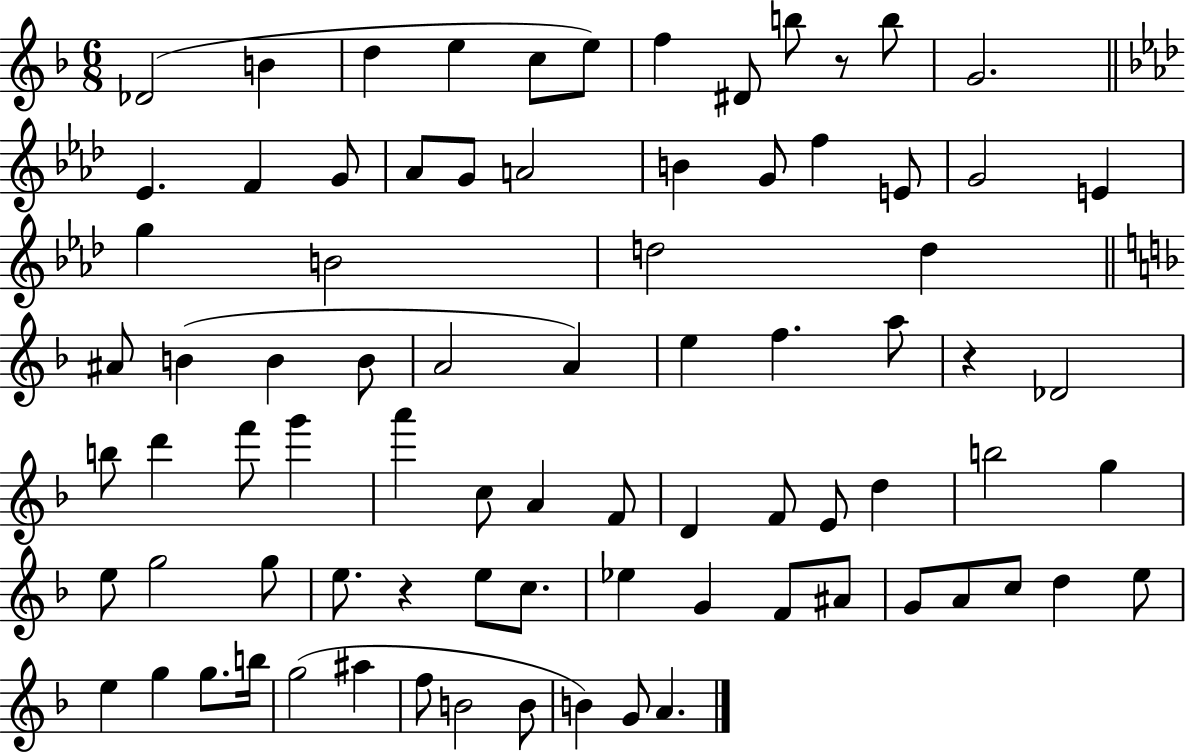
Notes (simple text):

Db4/h B4/q D5/q E5/q C5/e E5/e F5/q D#4/e B5/e R/e B5/e G4/h. Eb4/q. F4/q G4/e Ab4/e G4/e A4/h B4/q G4/e F5/q E4/e G4/h E4/q G5/q B4/h D5/h D5/q A#4/e B4/q B4/q B4/e A4/h A4/q E5/q F5/q. A5/e R/q Db4/h B5/e D6/q F6/e G6/q A6/q C5/e A4/q F4/e D4/q F4/e E4/e D5/q B5/h G5/q E5/e G5/h G5/e E5/e. R/q E5/e C5/e. Eb5/q G4/q F4/e A#4/e G4/e A4/e C5/e D5/q E5/e E5/q G5/q G5/e. B5/s G5/h A#5/q F5/e B4/h B4/e B4/q G4/e A4/q.